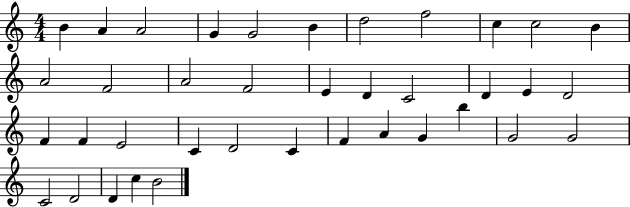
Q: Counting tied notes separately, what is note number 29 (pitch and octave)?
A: A4